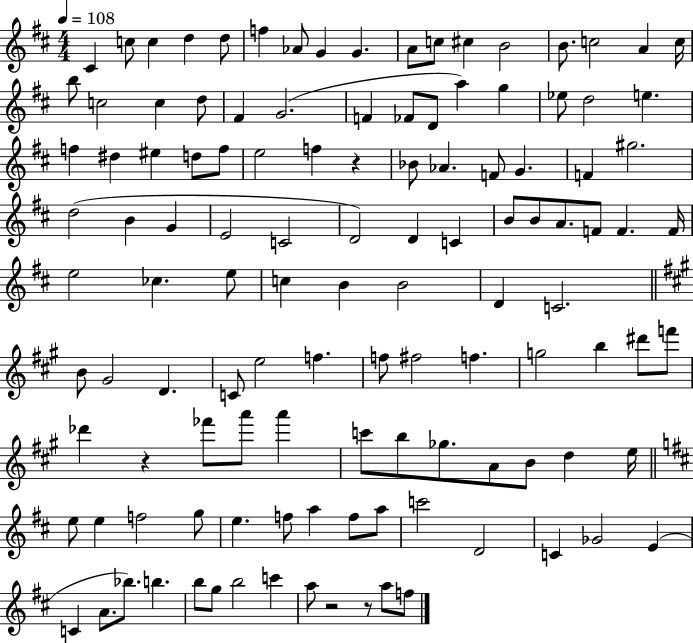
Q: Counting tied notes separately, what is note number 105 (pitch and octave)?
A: C4